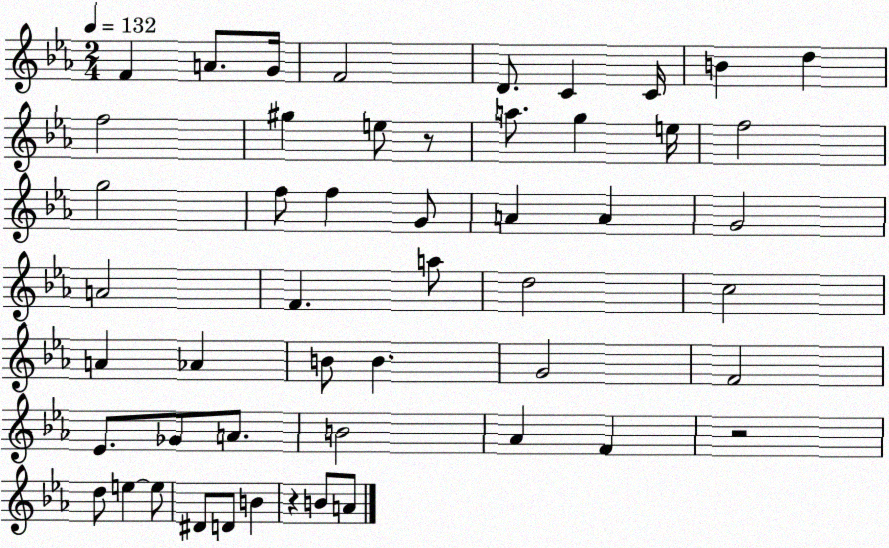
X:1
T:
M:2/4
L:1/8
Q:1/4=132
K:Eb
F2 =A3/2 G/2 | F4 | D3/2 C2 C/2 | =B2 d2 |
f4 | ^g2 =e z | =a3/2 g2 =e/2 | f4 |
g4 | f f2 G | =A2 =A2 | G4 |
=A4 | F3 =a | d4 | c4 |
=A2 _A2 | =B =B3 | G4 | F4 |
E3/2 _G =A3/2 | =B4 | A2 F2 | z4 |
d =e2- =e | ^D =D =B2 | z2 =B =A |]